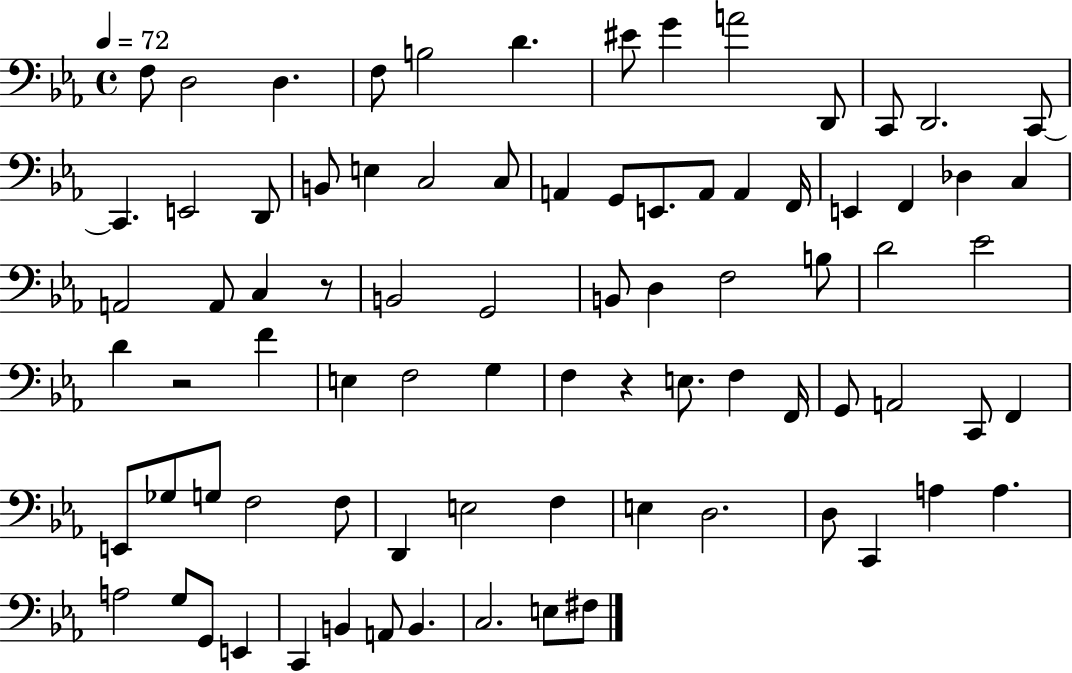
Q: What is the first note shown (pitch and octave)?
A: F3